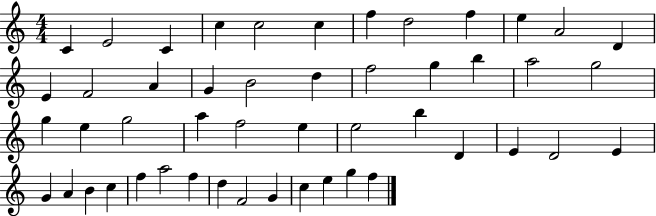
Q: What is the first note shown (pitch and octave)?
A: C4